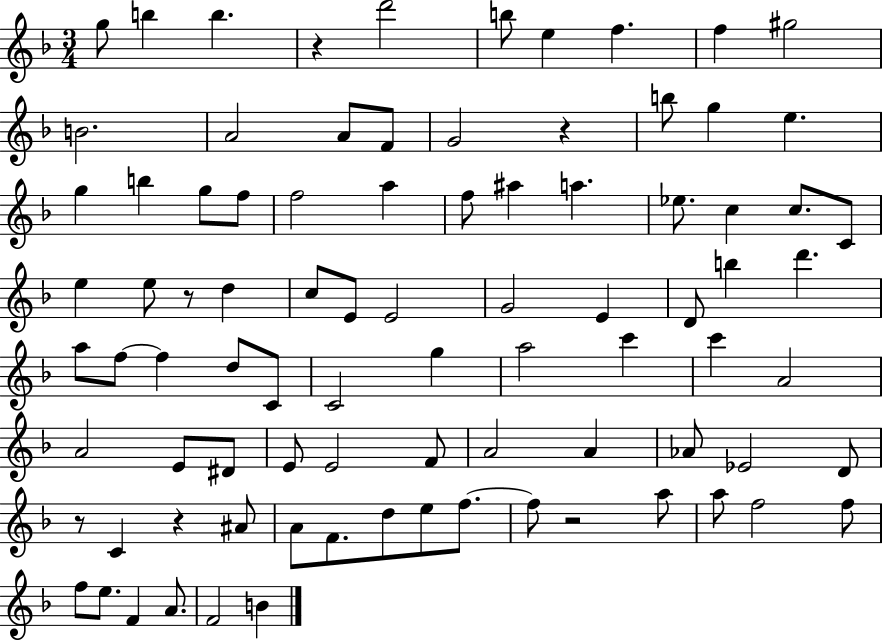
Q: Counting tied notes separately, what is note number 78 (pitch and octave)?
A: F4